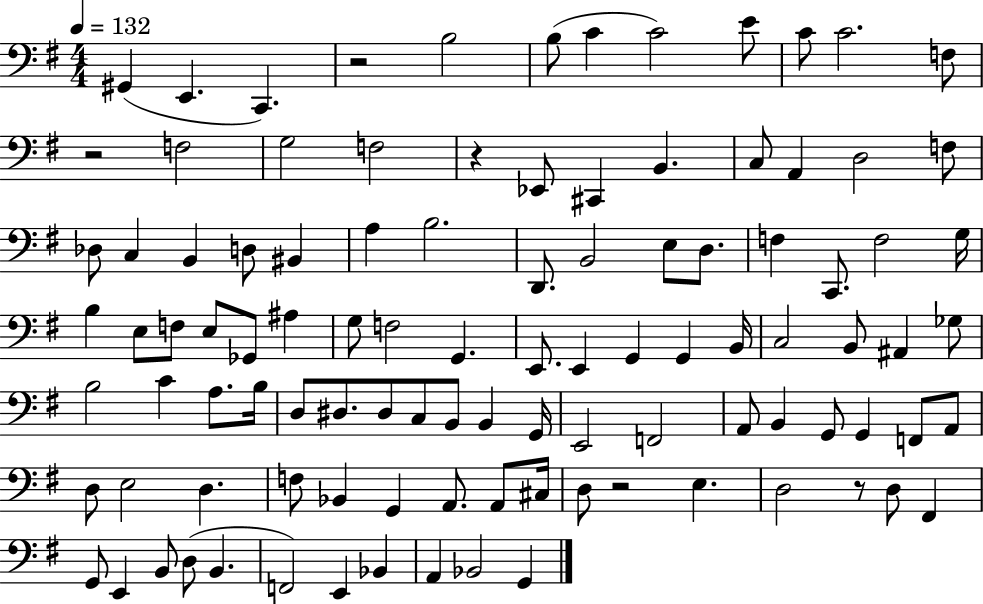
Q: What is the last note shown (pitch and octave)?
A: G2